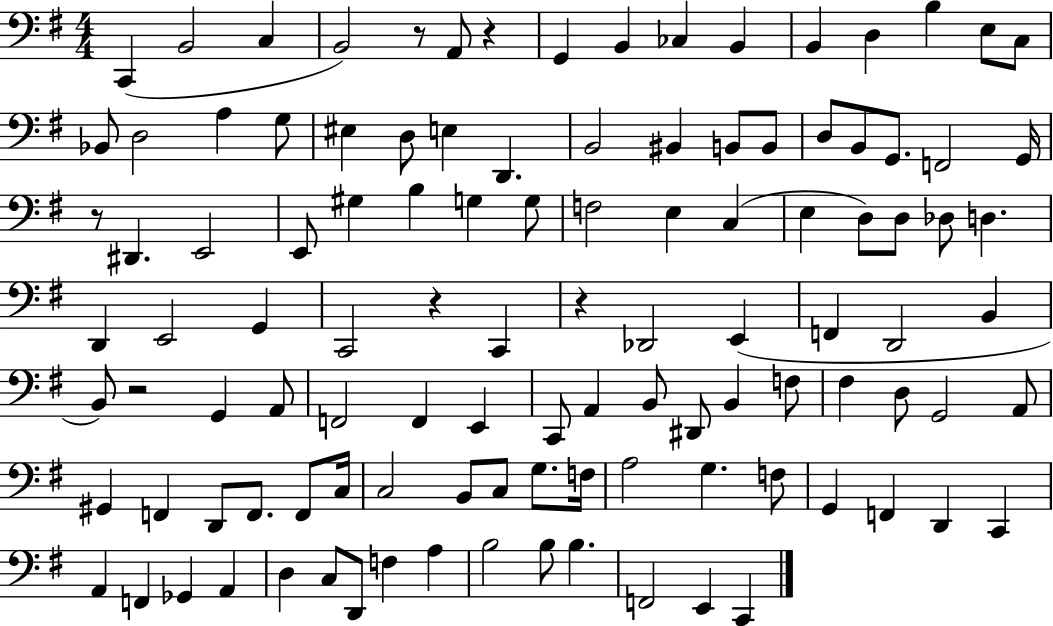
C2/q B2/h C3/q B2/h R/e A2/e R/q G2/q B2/q Cb3/q B2/q B2/q D3/q B3/q E3/e C3/e Bb2/e D3/h A3/q G3/e E#3/q D3/e E3/q D2/q. B2/h B#2/q B2/e B2/e D3/e B2/e G2/e. F2/h G2/s R/e D#2/q. E2/h E2/e G#3/q B3/q G3/q G3/e F3/h E3/q C3/q E3/q D3/e D3/e Db3/e D3/q. D2/q E2/h G2/q C2/h R/q C2/q R/q Db2/h E2/q F2/q D2/h B2/q B2/e R/h G2/q A2/e F2/h F2/q E2/q C2/e A2/q B2/e D#2/e B2/q F3/e F#3/q D3/e G2/h A2/e G#2/q F2/q D2/e F2/e. F2/e C3/s C3/h B2/e C3/e G3/e. F3/s A3/h G3/q. F3/e G2/q F2/q D2/q C2/q A2/q F2/q Gb2/q A2/q D3/q C3/e D2/e F3/q A3/q B3/h B3/e B3/q. F2/h E2/q C2/q